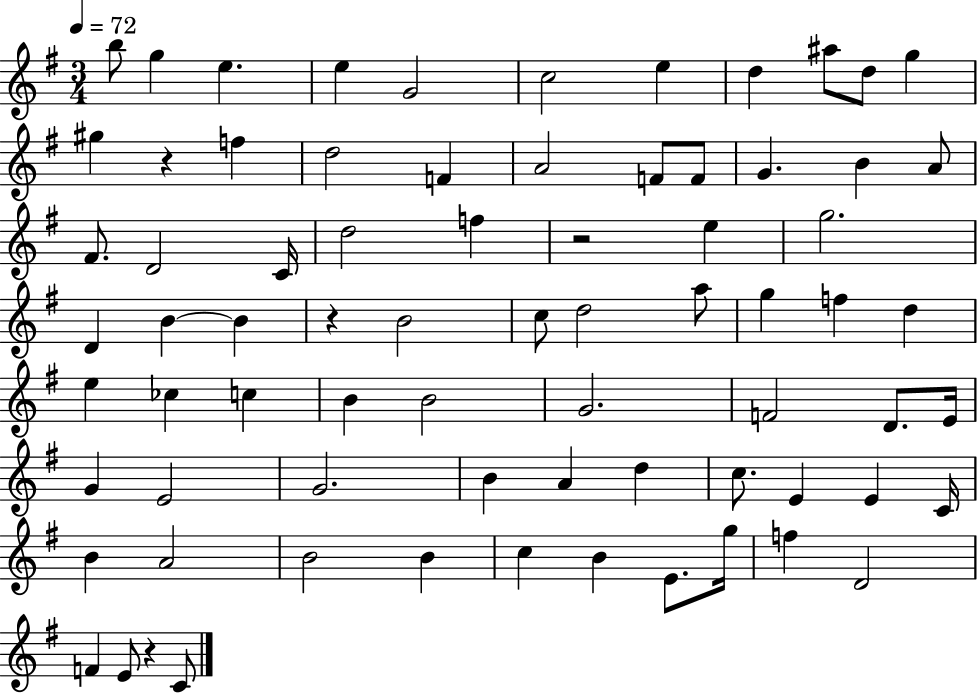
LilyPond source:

{
  \clef treble
  \numericTimeSignature
  \time 3/4
  \key g \major
  \tempo 4 = 72
  b''8 g''4 e''4. | e''4 g'2 | c''2 e''4 | d''4 ais''8 d''8 g''4 | \break gis''4 r4 f''4 | d''2 f'4 | a'2 f'8 f'8 | g'4. b'4 a'8 | \break fis'8. d'2 c'16 | d''2 f''4 | r2 e''4 | g''2. | \break d'4 b'4~ b'4 | r4 b'2 | c''8 d''2 a''8 | g''4 f''4 d''4 | \break e''4 ces''4 c''4 | b'4 b'2 | g'2. | f'2 d'8. e'16 | \break g'4 e'2 | g'2. | b'4 a'4 d''4 | c''8. e'4 e'4 c'16 | \break b'4 a'2 | b'2 b'4 | c''4 b'4 e'8. g''16 | f''4 d'2 | \break f'4 e'8 r4 c'8 | \bar "|."
}